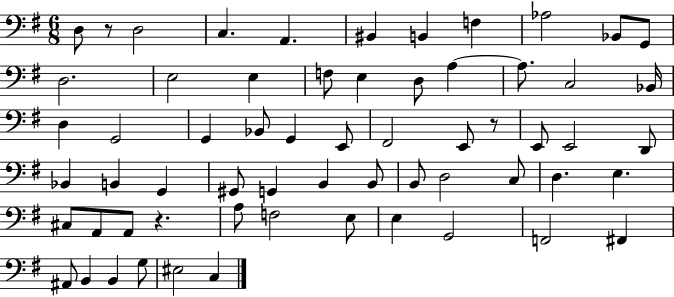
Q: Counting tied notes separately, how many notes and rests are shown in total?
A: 62